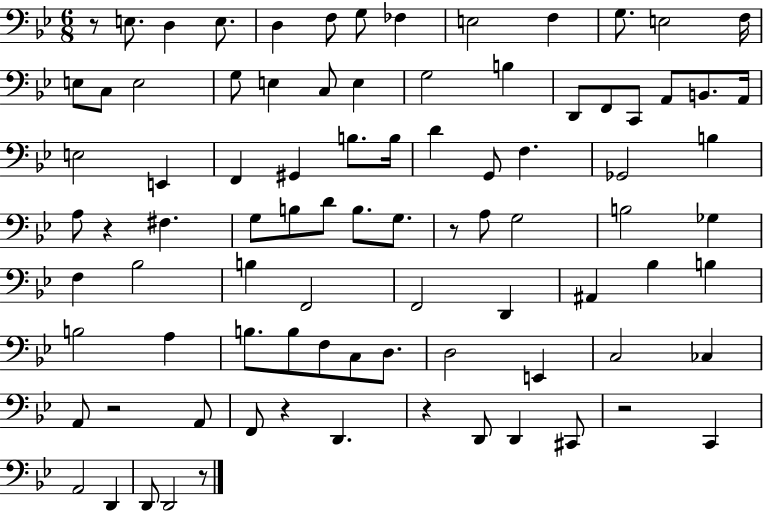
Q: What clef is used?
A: bass